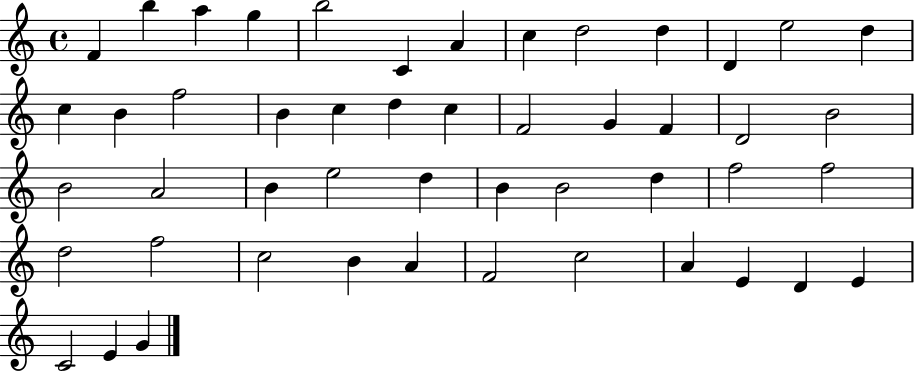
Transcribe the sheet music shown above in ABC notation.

X:1
T:
M:C
L:1/8
K:C
F2 b2 a2 g2 | b4 C2 A2 | c2 d4 d2 | D2 e4 d2 |
c2 B2 f4 | B2 c2 d2 c2 | F4 G2 F2 | D4 B4 |
B4 A4 | B2 e4 d2 | B2 B4 d2 | f4 f4 |
d4 f4 | c4 B2 A2 | F4 c4 | A2 E2 D2 E2 |
C4 E2 G2 |]